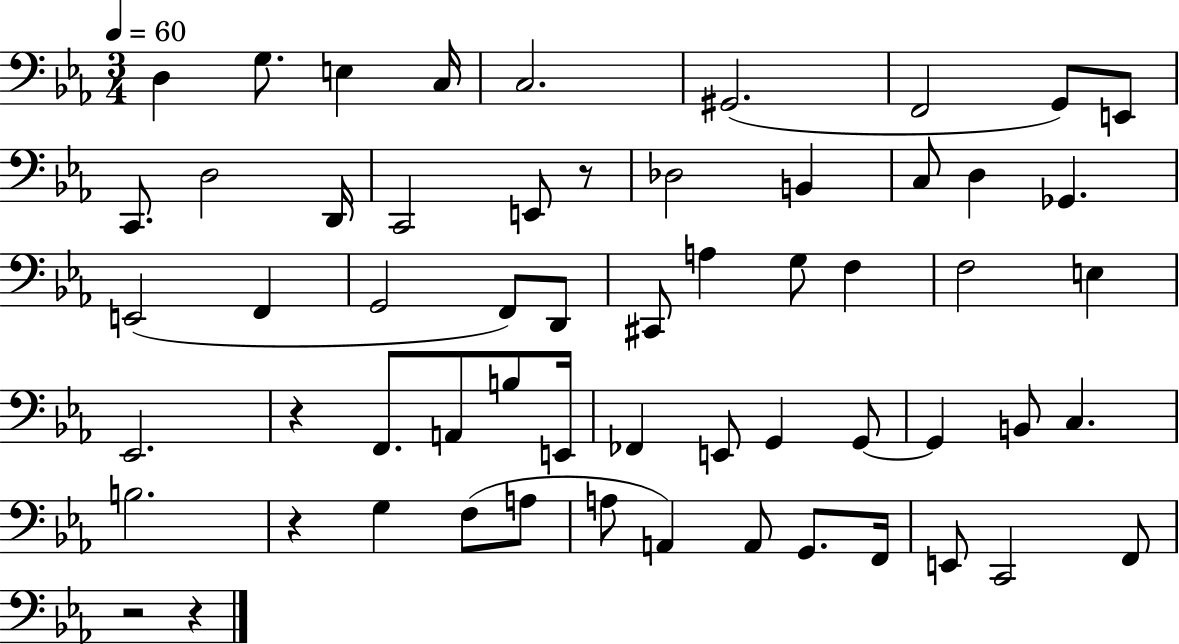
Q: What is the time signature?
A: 3/4